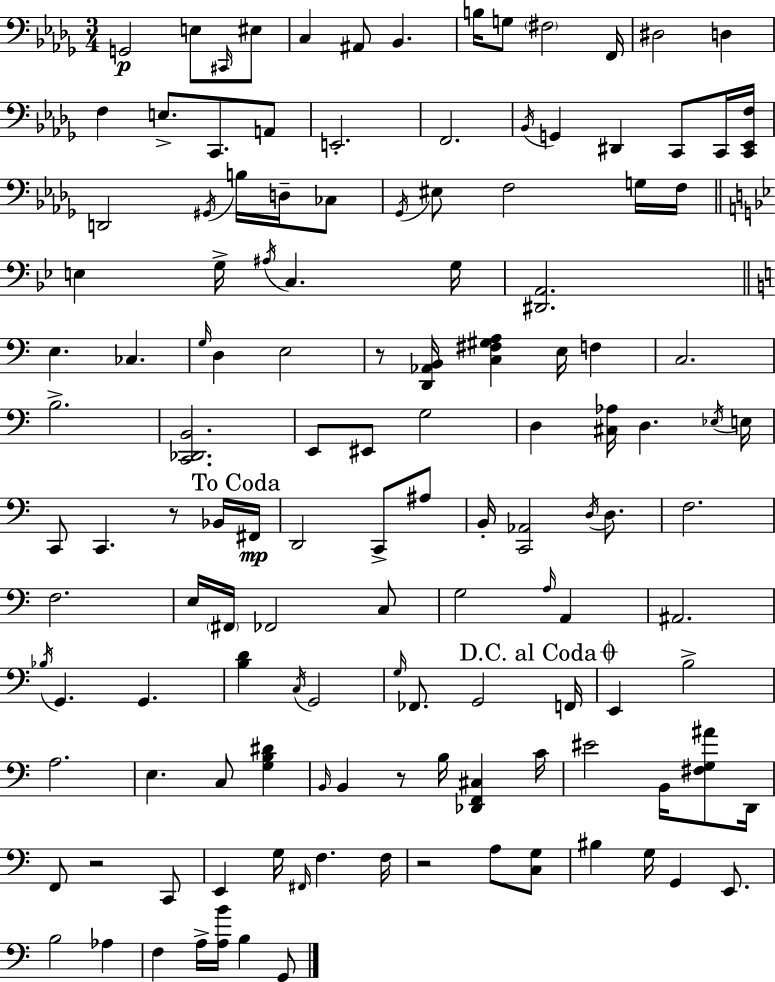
X:1
T:
M:3/4
L:1/8
K:Bbm clef=bass
!p!=G,,4 =E, {^C,,/2} ^E, | C,2 ^A,, B,,3 | =B,/2 =G, ^F,4 =F,,/2 | ^D,4 =D,2 |
F,2 !accent!=E,3/2 C,,3/2 =A,, | .=E,,6 | F,,6 | {/B,,/2} =G,,2 ^D,,2 C,, C,,/2 [C,,E,,F,]/2 |
=D,,4 {/^G,,/2} =B,/2 !tenuto!=D,/2 _C, | {/G,,/2} ^E, F,4 =G,/2 F,/2 ||
K:Bb clef=bass
=E,2 !accent!G,/2 {/^A,/2} C,3 G,/2 | [^D,,A,,]6 ||
K:Am clef=bass
E,3 _C,3 | {G,/2} D,2 E,4 | z [D,,_A,,B,,]/2 [C,^F,^G,=A,]2 E,/2 =F,2 | C,6 |
!accent!B,6 | [C,,_D,,B,,]6 | E,, ^E,, G,4 | D,2 [^C,_A,]/2 D,3 {/_E,/2} =E,/2 |
C,, C,,3 z _B,,/2 !mp!^F,,/2 "^To Coda"| D,,4 !accent!C,, ^A, | .B,,/2 [C,,_A,,]4 {/D,/2} D,3/2 | F,6 |
F,6 | E,/2 ^F,,/2 _F,,4 C, | G,4 {A,/2} A,,2 | ^A,,6 |
{/_B,/2} G,,3 G,,3 | [B,D]2 {/C,/2} G,,4 | {G,/2} _F,,3/2 G,,4 =F,,/2 "^D.C. al Coda"| !coda!E,,2 !accent!B,4 |
A,6 | E,3 C, [G,B,^D]2 | {B,,/2} B,,2 z B,/2 [_D,,F,,^C,]2 =C/2 | ^E4 B,,/2 [^F,G,^A] D,,/2 |
F,, z4 C,, | E,,2 G,/2 {^F,,/2} =F,3 =F,/2 | z4 A, [C,G,] | ^B,2 G,/2 G,,2 E,,3/2 |
B,4 _A,2 | F,2 !accent!A,/2 [A,B]/2 B,2 G,, |]